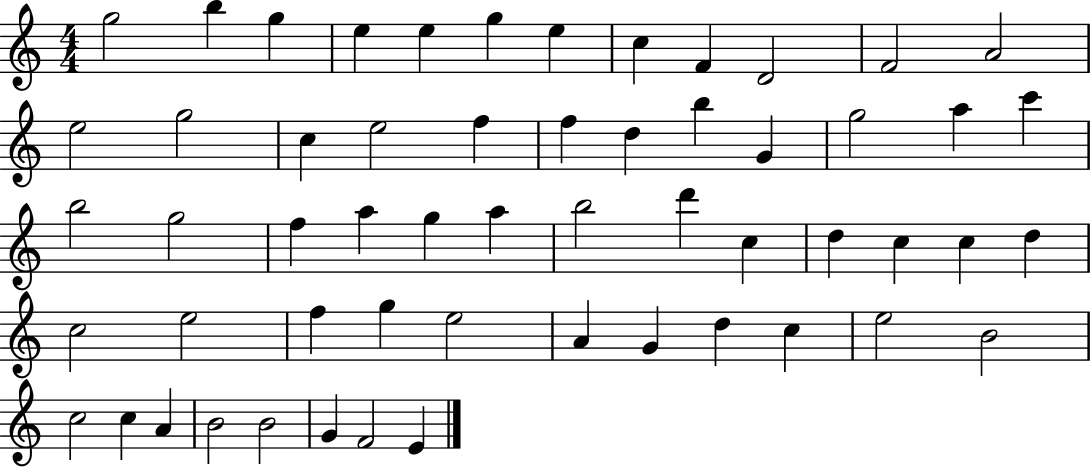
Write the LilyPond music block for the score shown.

{
  \clef treble
  \numericTimeSignature
  \time 4/4
  \key c \major
  g''2 b''4 g''4 | e''4 e''4 g''4 e''4 | c''4 f'4 d'2 | f'2 a'2 | \break e''2 g''2 | c''4 e''2 f''4 | f''4 d''4 b''4 g'4 | g''2 a''4 c'''4 | \break b''2 g''2 | f''4 a''4 g''4 a''4 | b''2 d'''4 c''4 | d''4 c''4 c''4 d''4 | \break c''2 e''2 | f''4 g''4 e''2 | a'4 g'4 d''4 c''4 | e''2 b'2 | \break c''2 c''4 a'4 | b'2 b'2 | g'4 f'2 e'4 | \bar "|."
}